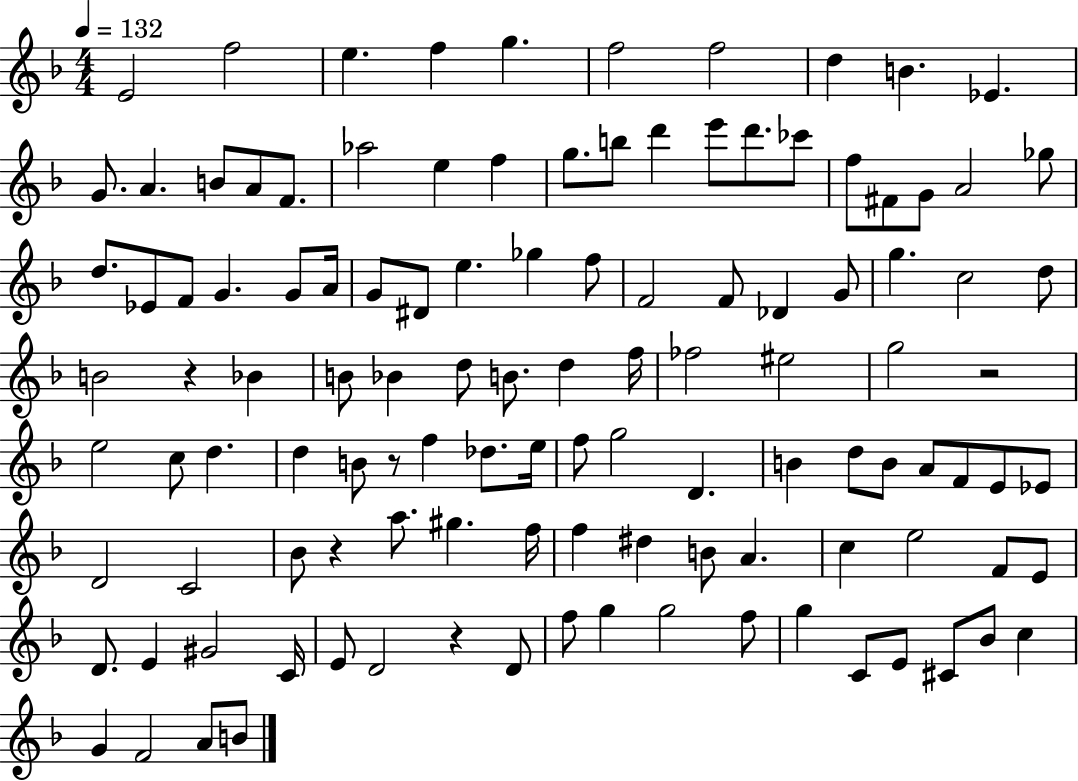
E4/h F5/h E5/q. F5/q G5/q. F5/h F5/h D5/q B4/q. Eb4/q. G4/e. A4/q. B4/e A4/e F4/e. Ab5/h E5/q F5/q G5/e. B5/e D6/q E6/e D6/e. Cb6/e F5/e F#4/e G4/e A4/h Gb5/e D5/e. Eb4/e F4/e G4/q. G4/e A4/s G4/e D#4/e E5/q. Gb5/q F5/e F4/h F4/e Db4/q G4/e G5/q. C5/h D5/e B4/h R/q Bb4/q B4/e Bb4/q D5/e B4/e. D5/q F5/s Fb5/h E#5/h G5/h R/h E5/h C5/e D5/q. D5/q B4/e R/e F5/q Db5/e. E5/s F5/e G5/h D4/q. B4/q D5/e B4/e A4/e F4/e E4/e Eb4/e D4/h C4/h Bb4/e R/q A5/e. G#5/q. F5/s F5/q D#5/q B4/e A4/q. C5/q E5/h F4/e E4/e D4/e. E4/q G#4/h C4/s E4/e D4/h R/q D4/e F5/e G5/q G5/h F5/e G5/q C4/e E4/e C#4/e Bb4/e C5/q G4/q F4/h A4/e B4/e